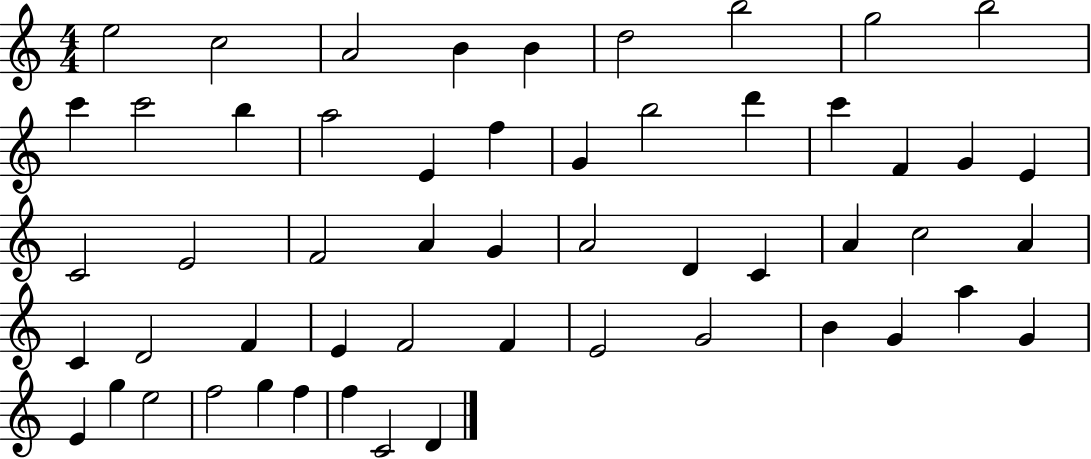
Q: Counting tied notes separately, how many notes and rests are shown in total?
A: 54